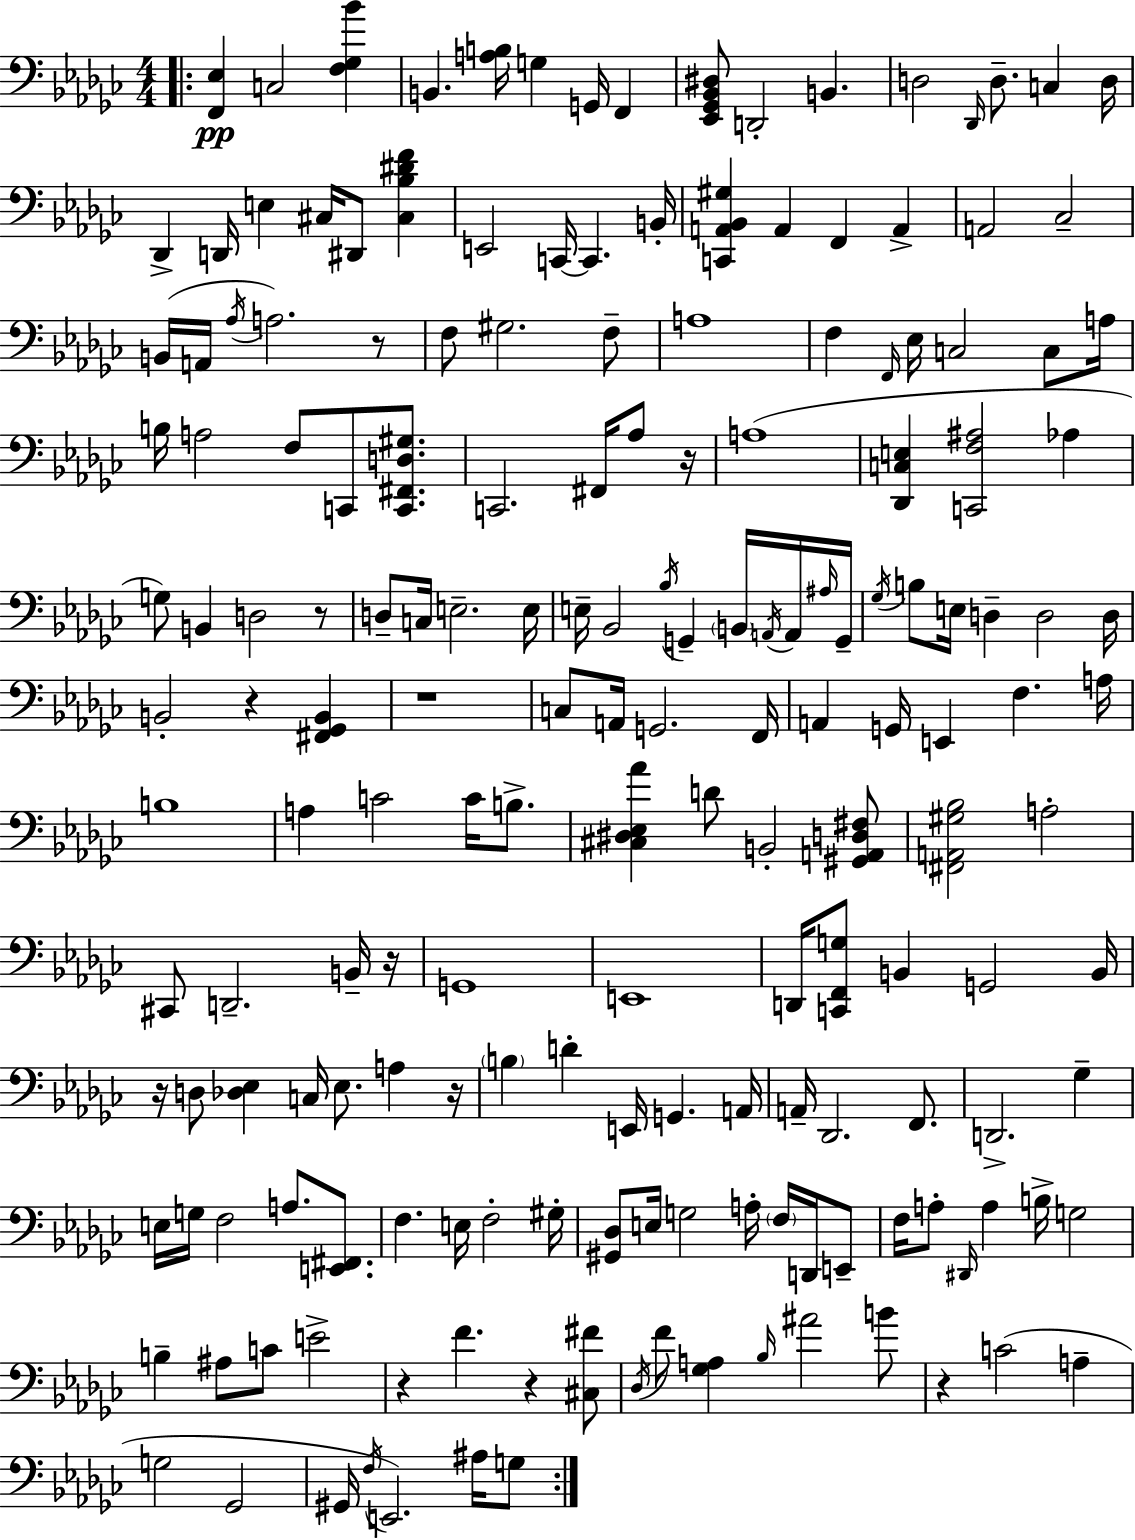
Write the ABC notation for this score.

X:1
T:
M:4/4
L:1/8
K:Ebm clef=bass
|: !pp![F,,E,]2 =C,4 [F,G,B]2 | =B,,3 [=A,=B,]/2 =G,2 =G,,/2 F,,2 | [E,,G,,B,,^D,] .=D,,4 =B,,3 | =D,4 {_D,,/2} !tenuto!=D,3/2 =C,2 =D,/2 |
!accent!D,,2 =D,,/2 =E,2 ^C,/2 ^D,, [^C,B,^DF]2 | =E,,4 =C,,/2- =C,,3 .=B,,/2 | [=C,,=A,,B,,^G,]2 =A,,2 F,,2 !accent!=A,,2 | =A,,4 !tenuto!C,4 |
(=B,,/2 =A,,/2 {/_A,/2} =A,6) z | F, ^G,6 !tenuto!F, | =A,8 | F,2 {F,,/2} E,/2 =C,4 =C, =A,/2 |
=B,/2 =A,4 F, =C,, [=C,,^F,,=D,^G,]3/2 | =C,,6 ^F,,/2 A, z/2 | (=A,8 | [D,,=C,=E,]2 [=C,,F,^A,]4 _A,2 |
=G,) =B,,2 =D,4 z | !tenuto!=D, =C,/2 !tenuto!=E,6 =E,/2 | !tenuto!=E,/2 B,,4 {/B,/2} !tenuto!=G,,2 =B,,/2 {/=A,,/2} =A,,/2 {^A,/2} !tenuto!=G,,/2 | {/G,/2} =B, =E,/2 !tenuto!=D,2 =D,4 =D,/2 |
.=B,,4 z2 [^F,,G,,=B,,]2 | z8 | =C, =A,,/2 =G,,6 F,,/2 | =A,,2 =G,,/2 =E,,2 F,3 =A,/2 |
=B,8 | =A,2 =C4 =C/2 !accent!=B,3/2 | [^C,^D,E,A]2 =D .=B,,4 [^G,,=A,,=D,^F,] | [^F,,=A,,^G,B,]4 .=A,4 |
^C,, !tenuto!=D,,6 !tenuto!=B,,/2 z/2 | =G,,8 | =E,,8 | =D,,/2 [=C,,F,,=G,] =B,,2 =G,,4 =B,,/2 |
z/2 =D, [_D,E,]2 =C,/2 E,3/2 =A,2 z/2 | =B,2 .=D2 =E,,/2 =G,,3 =A,,/2 | !tenuto!=A,,/2 D,,6 F,,3/2 | !accent!=D,,6 !tenuto!G,2 |
=E,/2 =G,/2 F,4 =A,3/2 [=E,,^F,,]3/2 | F,3 =E,/2 .F,4 .^G,/2 | [^G,,D,] =E,/2 =G,4 .=A,/2 F,/2 =D,,/2 !tenuto!=E,, | F,/2 .=A, {^D,,/2} =A,2 !accent!=B,/2 =G,4 |
!tenuto!=B,2 ^A, =C !accent!=E4 | z2 F3 z2 [^C,^F] | {/D,/2} F [G,=A,]2 {B,/2} ^A4 =B | z2 (=C4 !tenuto!=A,2 |
=G,4 _G,,4 | ^G,,/2 {/F,/2} =E,,6) ^A,/2 =G, :|